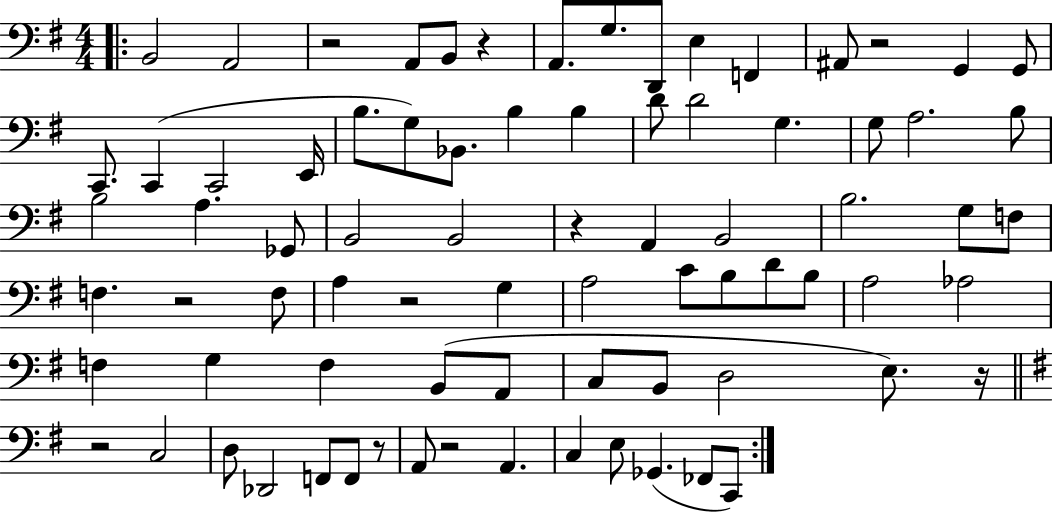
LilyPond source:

{
  \clef bass
  \numericTimeSignature
  \time 4/4
  \key g \major
  \repeat volta 2 { \bar ".|:" b,2 a,2 | r2 a,8 b,8 r4 | a,8. g8. d,8 e4 f,4 | ais,8 r2 g,4 g,8 | \break c,8. c,4( c,2 e,16 | b8. g8) bes,8. b4 b4 | d'8 d'2 g4. | g8 a2. b8 | \break b2 a4. ges,8 | b,2 b,2 | r4 a,4 b,2 | b2. g8 f8 | \break f4. r2 f8 | a4 r2 g4 | a2 c'8 b8 d'8 b8 | a2 aes2 | \break f4 g4 f4 b,8( a,8 | c8 b,8 d2 e8.) r16 | \bar "||" \break \key g \major r2 c2 | d8 des,2 f,8 f,8 r8 | a,8 r2 a,4. | c4 e8 ges,4.( fes,8 c,8) | \break }
}